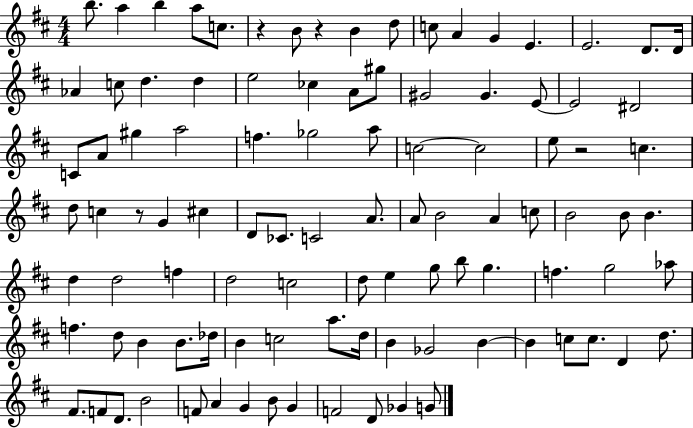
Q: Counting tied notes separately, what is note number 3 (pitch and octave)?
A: B5